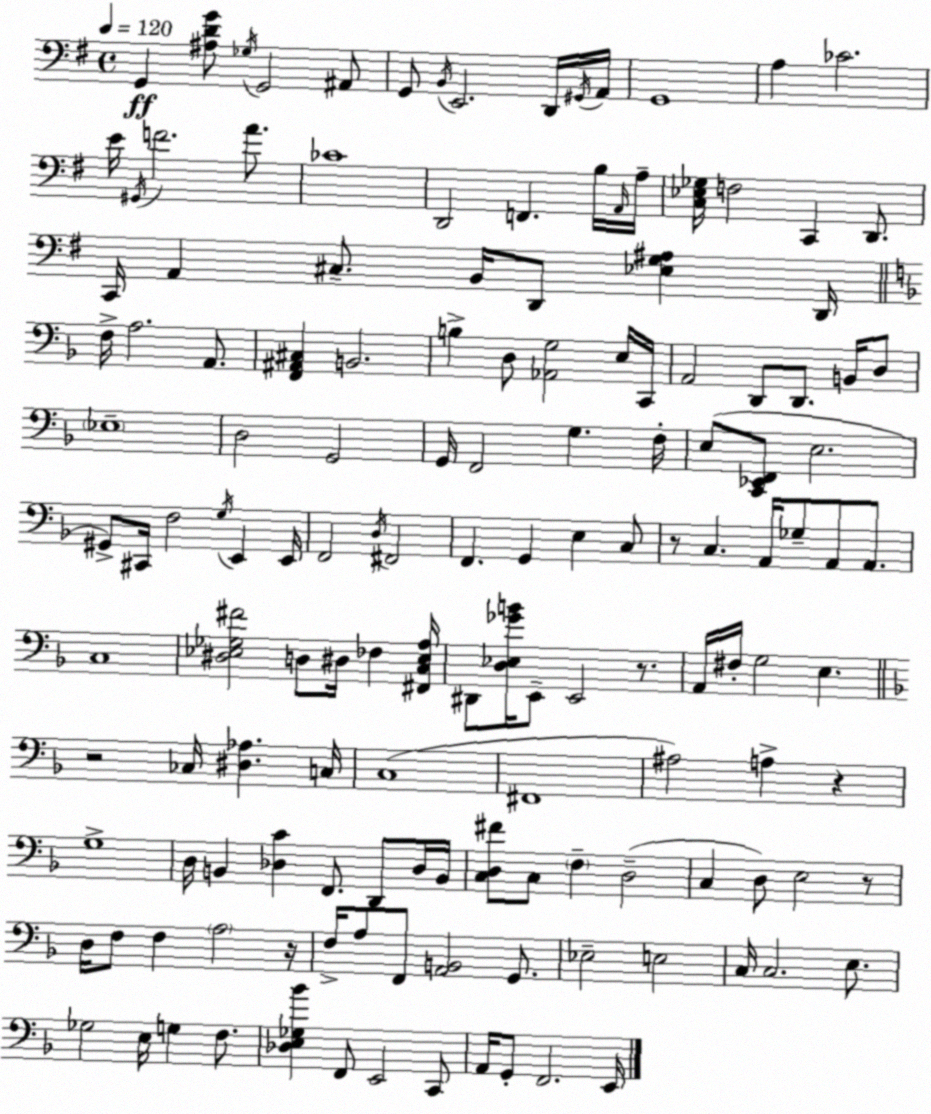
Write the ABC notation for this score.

X:1
T:
M:C
L:1/8
Q:1/4=120
K:G clef=bass
!ff!G,,2 [^A,DG] {/_G,/2} =G,,4 ^A,, | G,, {/B,,/2} E,,6 D,,/2 {/^G,,/2} A,,/2 | G,,8 | A,2 _C6 |
E/2 {/^G,,/2} =F6 A3/2 | _C8 | D,,4 =F,,3 B,/2 {A,,/2} !tenuto!A,/2 | [C,_E,_G,]/2 =F,4 C,,2 D,,3/2 |
C,,/2 A,,2 !tenuto!^C,3/2 B,,/2 D,, [_E,G,^A,]2 D,,/2 ||
K:F clef=bass
!accent!F,/2 A,6 A,,3/2 | [F,,^A,,^C,]2 =B,,6 | !accent!=B,2 D, [_A,,G,]4 E,/2 C,,/2 | A,,4 D,, D,,3/2 =B,,/2 D, |
!tenuto!_E,8 | D,4 G,,4 | G,,/2 F,,4 G,3 .F,/2 | (E, [C,,_E,,F,,] =E,6 |
!accent!^G,,) ^C,,/2 F,4 {/=G,/2} E,,2 E,,/2 | F,,4 {/D,/2} ^F,,4 | F,,3 G,,2 E,2 C, | z C,3 A,,/2 !tenuto!_G, A,, A,,3/2 |
C,8 | [^D,_E,_G,^F]4 =D, ^D,/2 _F,2 [^F,,C,_E,A,]/2 | ^D,, [=D,_E,_G=B]/2 !tenuto!=E,, =E,,4 z3/2 | A,,/2 .^F,/2 G,4 E,3 ||
K:F clef=bass
z4 _C,/2 [^D,_A,]3 =C,/2 | (C,8 | ^F,,8 | ^A,4) !accent!=A,2 z2 |
!accent!G,8 | D,/2 =B,,2 [_D,C]2 F,,3/2 =D,, _D,/2 =B,,/2 | [C,D,^F] C, !tenuto!=F,2 (!tenuto!D,4 | C,2 D,) E,4 z |
D,/2 F, F,2 A,4 z/2 | !accent!F,/2 A, F,, [A,,=B,,]4 G,,3/2 | !tenuto!_E,4 =E,4 | C,/2 C,6 E,3/2 |
_G,4 E,/2 =G,2 F,3/2 | [_D,E,_G,B]2 F,, E,,4 C,, | A,,/2 .G,, F,,6 E,,/2 |]